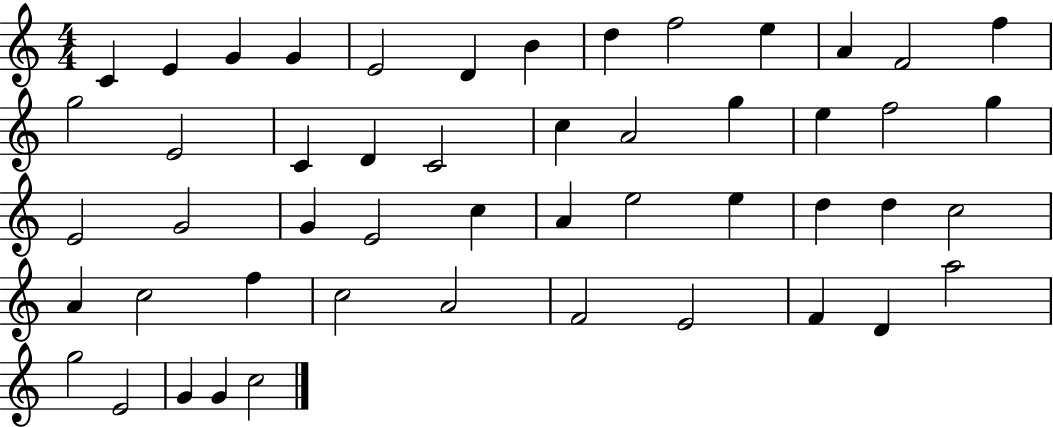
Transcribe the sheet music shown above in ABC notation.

X:1
T:
M:4/4
L:1/8
K:C
C2 E2 G2 G2 | E4 D2 B2 | d2 f4 e2 | A2 F4 f2 |
g4 E4 | C2 D2 C4 | c2 A4 g2 | e2 f4 g2 |
E4 G4 | G2 E4 c2 | A2 e4 e2 | d2 d2 c4 |
A2 c4 f2 | c4 A4 | F4 E4 | F2 D2 a4 |
g4 E4 | G2 G2 c4 |]